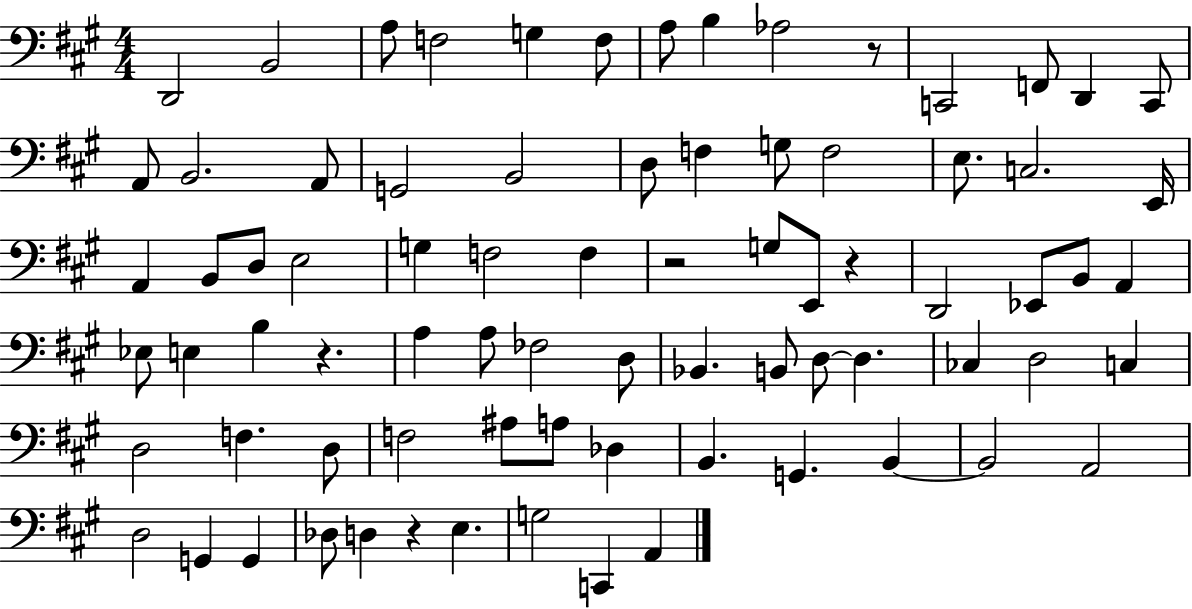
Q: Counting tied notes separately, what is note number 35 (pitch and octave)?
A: D2